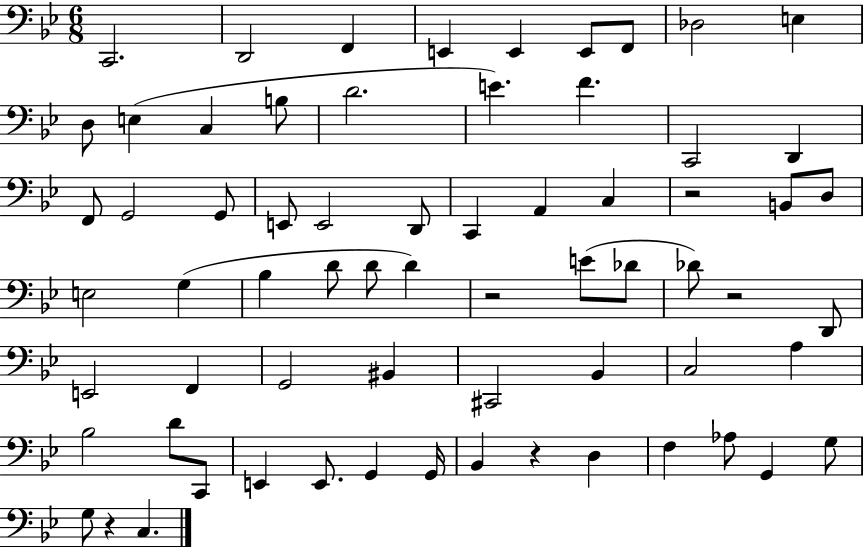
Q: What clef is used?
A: bass